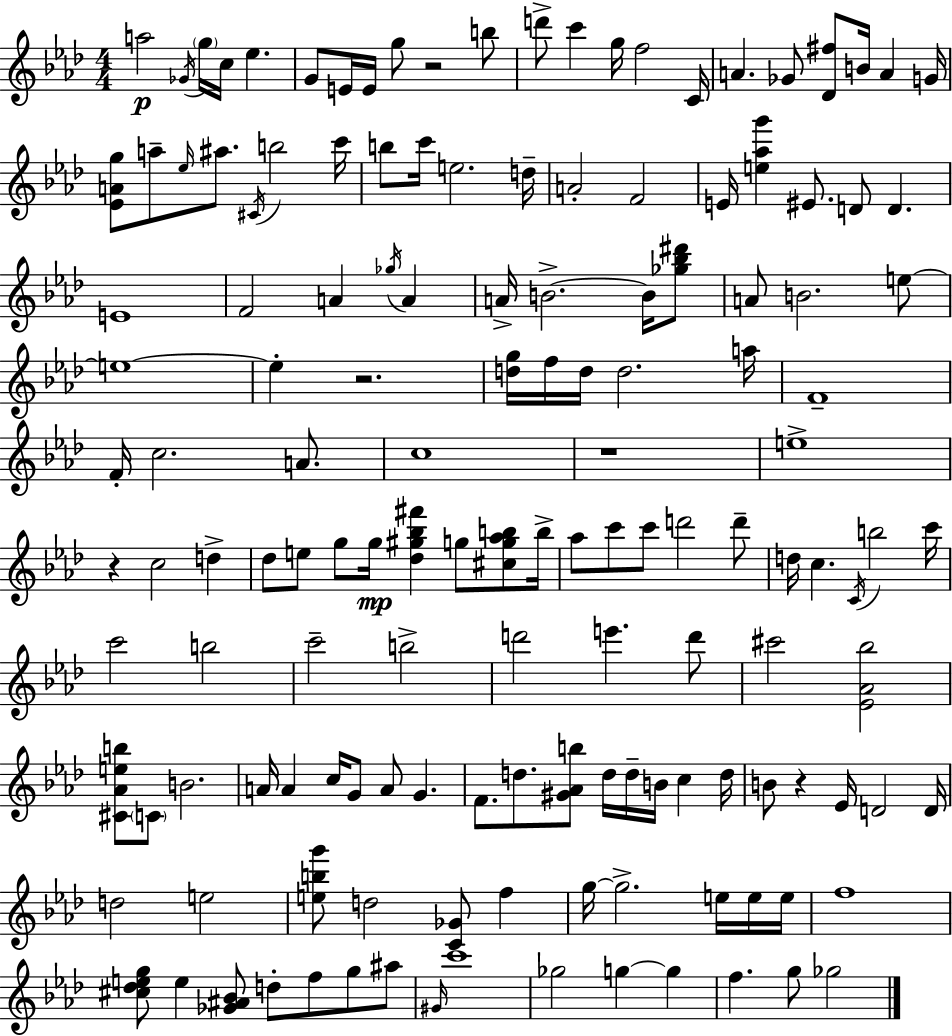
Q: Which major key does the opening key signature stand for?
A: Ab major